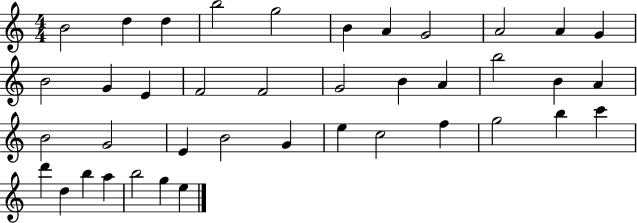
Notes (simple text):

B4/h D5/q D5/q B5/h G5/h B4/q A4/q G4/h A4/h A4/q G4/q B4/h G4/q E4/q F4/h F4/h G4/h B4/q A4/q B5/h B4/q A4/q B4/h G4/h E4/q B4/h G4/q E5/q C5/h F5/q G5/h B5/q C6/q D6/q D5/q B5/q A5/q B5/h G5/q E5/q